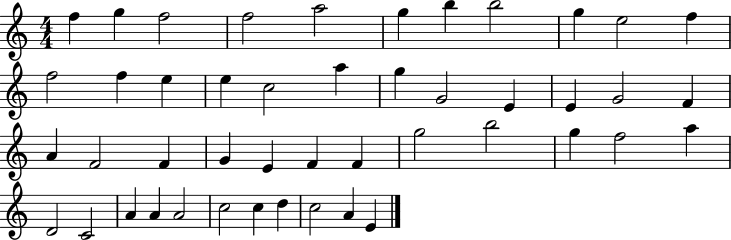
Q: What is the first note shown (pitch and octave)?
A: F5